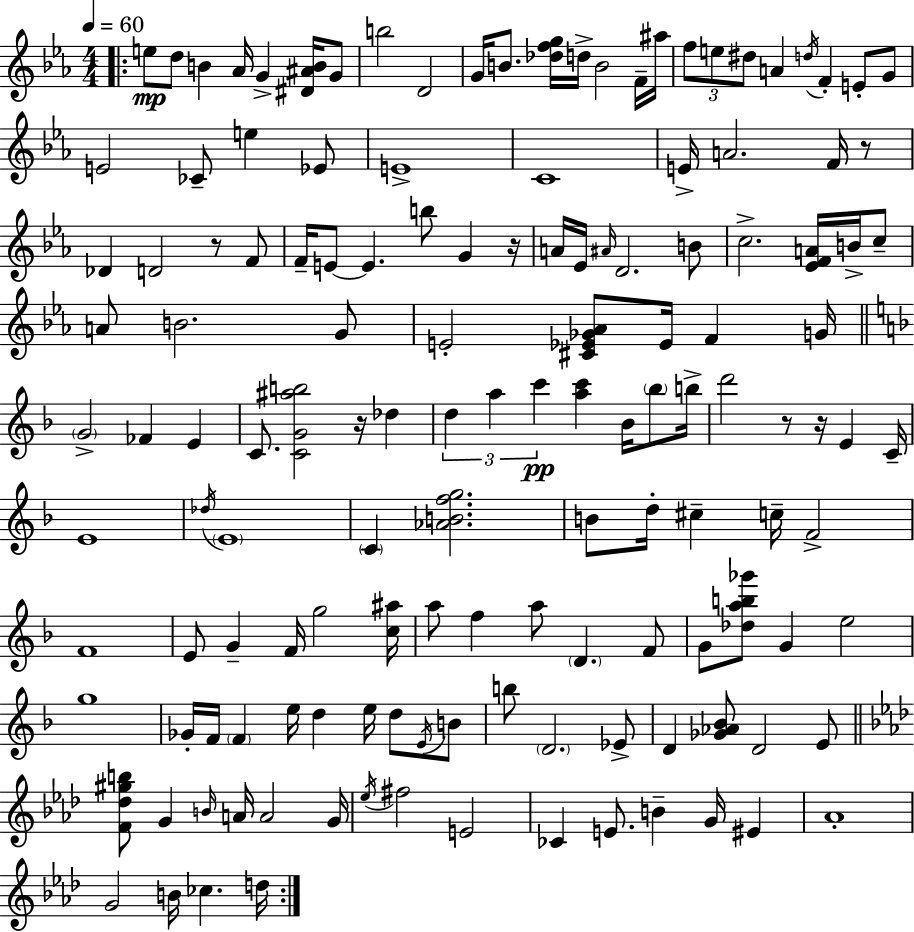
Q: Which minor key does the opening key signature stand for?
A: C minor